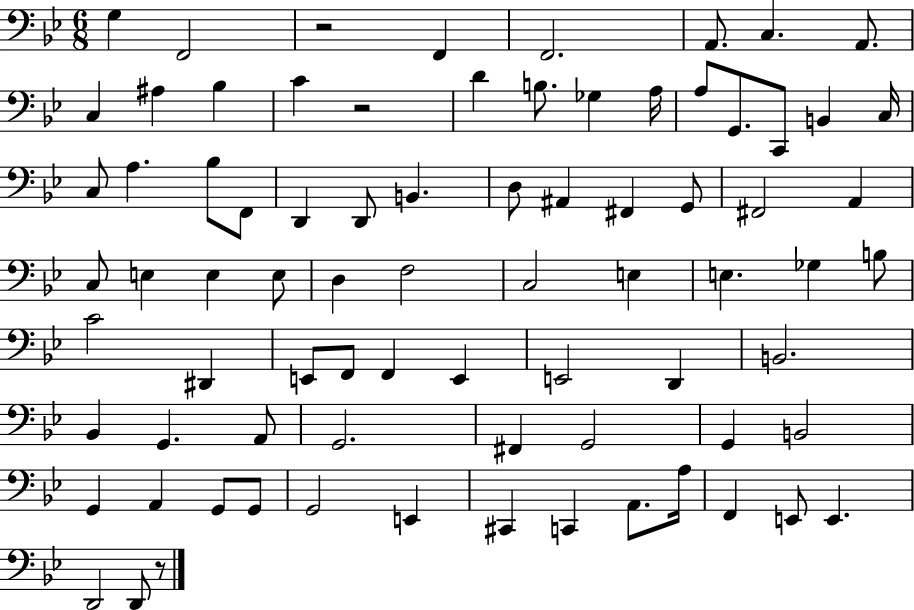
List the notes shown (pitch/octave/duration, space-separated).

G3/q F2/h R/h F2/q F2/h. A2/e. C3/q. A2/e. C3/q A#3/q Bb3/q C4/q R/h D4/q B3/e. Gb3/q A3/s A3/e G2/e. C2/e B2/q C3/s C3/e A3/q. Bb3/e F2/e D2/q D2/e B2/q. D3/e A#2/q F#2/q G2/e F#2/h A2/q C3/e E3/q E3/q E3/e D3/q F3/h C3/h E3/q E3/q. Gb3/q B3/e C4/h D#2/q E2/e F2/e F2/q E2/q E2/h D2/q B2/h. Bb2/q G2/q. A2/e G2/h. F#2/q G2/h G2/q B2/h G2/q A2/q G2/e G2/e G2/h E2/q C#2/q C2/q A2/e. A3/s F2/q E2/e E2/q. D2/h D2/e R/e